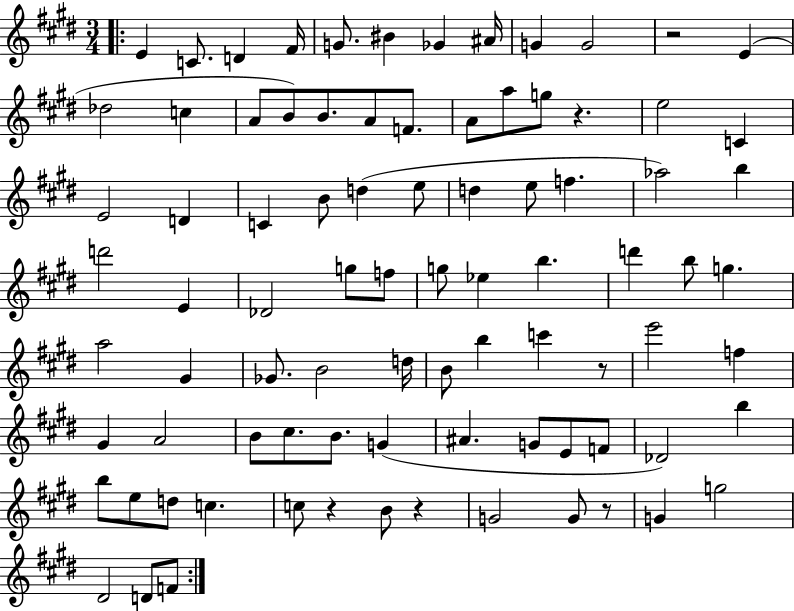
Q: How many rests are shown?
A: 6